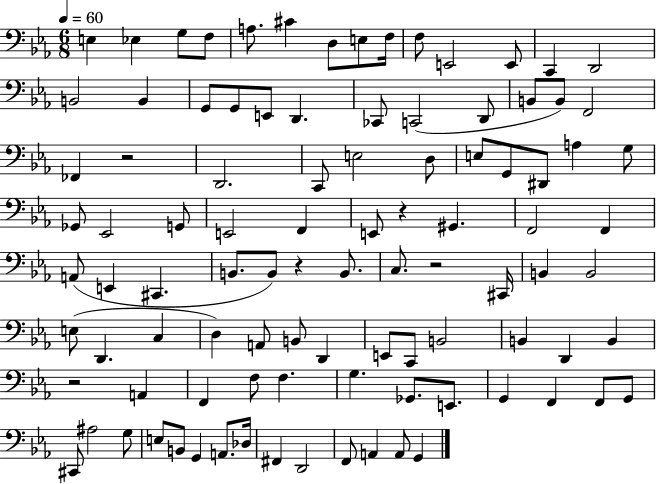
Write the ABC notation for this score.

X:1
T:
M:6/8
L:1/8
Q:1/4=60
K:Eb clef=bass
=E,2 _E,2 G, F, | =A,3/2 ^C2 D, =E, F,/2 | F, =E,,4 =E,, | C,,2 D,,4 |
=B,,4 =B,,2 | G,, G,, =E,, D,,3 | _C,, (=C,,4 D,, | =B,, =B,,) F,,4 |
_F,,2 z4 | D,,6 | C,, =E,4 D, | =E, G,, ^D,, =A,2 G, |
_G,, E,,4 =G,, | =E,,4 F,,2 | =E,, z2 ^G,,3 | F,,4 F,,2 |
(=A,, =E,,2 ^C,,3 | =B,,3/2 =B,,) z2 =B,,3/2 | C,3/2 z4 ^C,,/2 | =B,,2 =B,,4 |
(=E, D,,3 C,2 | D,2) =A,, =B,, D,,2 | =E,, C,, =B,,4 | =B,,2 D,,2 =B,,2 |
z4 =A,,2 | F,,2 F, F,3 | G,3 _G,,3/2 =E,,3/2 | G,,2 F,,2 F,, G,, |
^C,, ^A,4 G, | =E, =B,, G,,2 =A,,3/2 _D,/2 | ^F,,2 D,,4 | F,, =A,,2 =A,, G,,2 |]